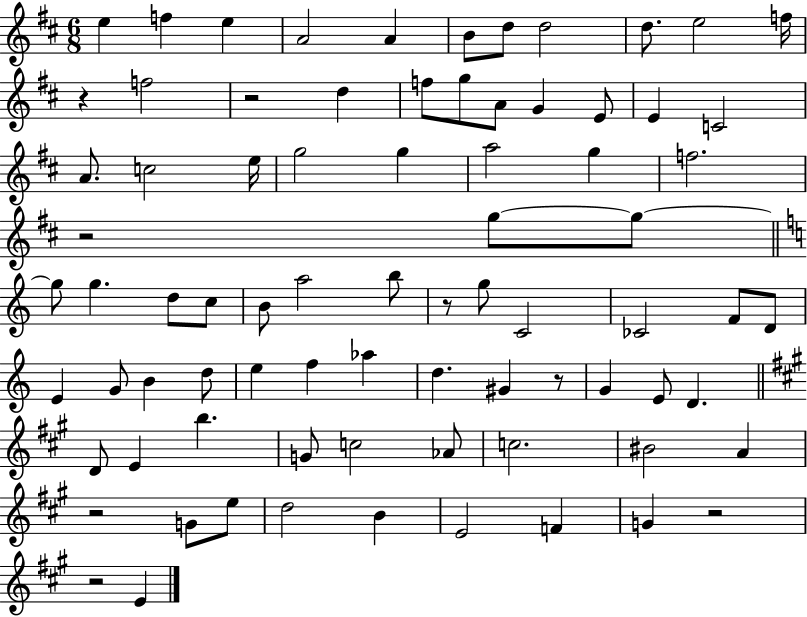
E5/q F5/q E5/q A4/h A4/q B4/e D5/e D5/h D5/e. E5/h F5/s R/q F5/h R/h D5/q F5/e G5/e A4/e G4/q E4/e E4/q C4/h A4/e. C5/h E5/s G5/h G5/q A5/h G5/q F5/h. R/h G5/e G5/e G5/e G5/q. D5/e C5/e B4/e A5/h B5/e R/e G5/e C4/h Cb4/h F4/e D4/e E4/q G4/e B4/q D5/e E5/q F5/q Ab5/q D5/q. G#4/q R/e G4/q E4/e D4/q. D4/e E4/q B5/q. G4/e C5/h Ab4/e C5/h. B#4/h A4/q R/h G4/e E5/e D5/h B4/q E4/h F4/q G4/q R/h R/h E4/q